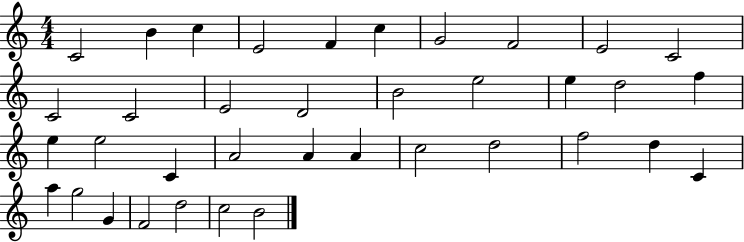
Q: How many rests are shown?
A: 0